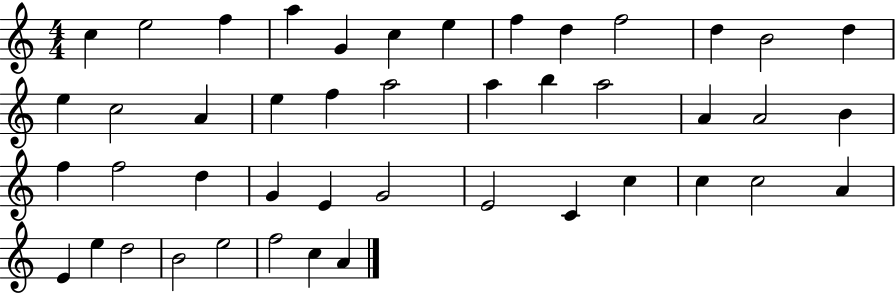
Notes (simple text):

C5/q E5/h F5/q A5/q G4/q C5/q E5/q F5/q D5/q F5/h D5/q B4/h D5/q E5/q C5/h A4/q E5/q F5/q A5/h A5/q B5/q A5/h A4/q A4/h B4/q F5/q F5/h D5/q G4/q E4/q G4/h E4/h C4/q C5/q C5/q C5/h A4/q E4/q E5/q D5/h B4/h E5/h F5/h C5/q A4/q